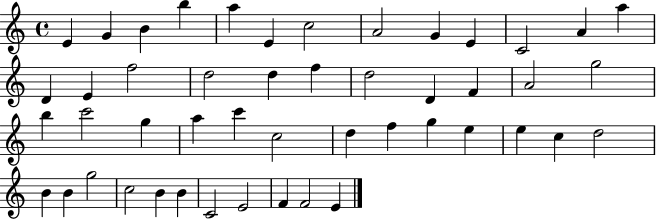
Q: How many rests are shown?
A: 0